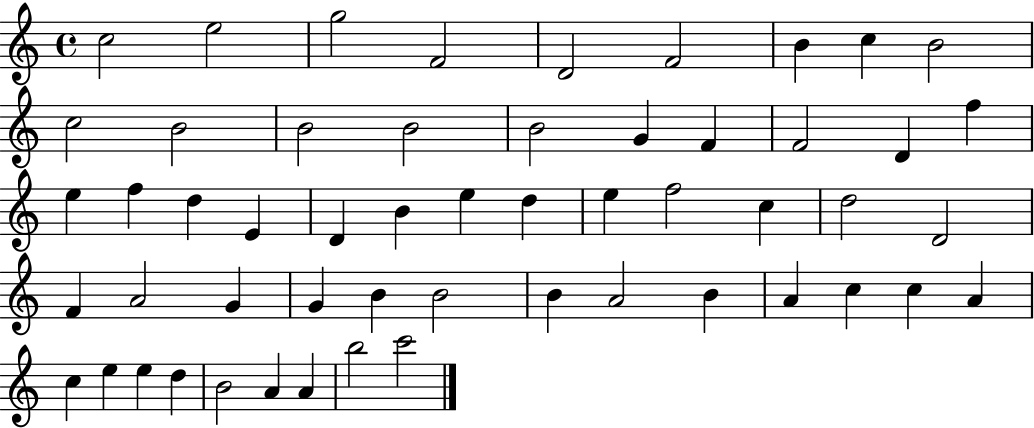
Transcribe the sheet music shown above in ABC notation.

X:1
T:
M:C
L:1/8
K:C
c4 e4 | g4 F4 | D4 F4 | B2 c2 B4 |
c4 B4 | B4 B4 | B4 G2 F2 | F4 D2 f2 |
e2 f2 d2 E2 | D2 B2 e2 d2 | e2 f4 c2 | d4 D4 |
F2 A4 G2 | G2 B2 B4 | B2 A4 B2 | A2 c2 c2 A2 |
c2 e2 e2 d2 | B4 A2 A2 | b4 c'4 |]